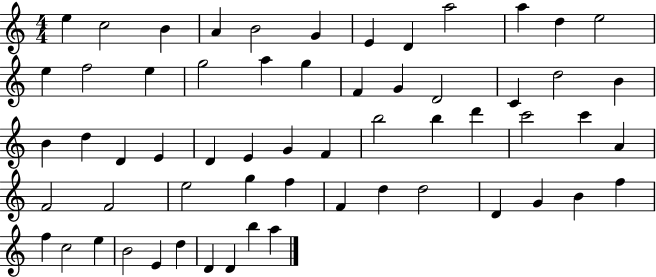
{
  \clef treble
  \numericTimeSignature
  \time 4/4
  \key c \major
  e''4 c''2 b'4 | a'4 b'2 g'4 | e'4 d'4 a''2 | a''4 d''4 e''2 | \break e''4 f''2 e''4 | g''2 a''4 g''4 | f'4 g'4 d'2 | c'4 d''2 b'4 | \break b'4 d''4 d'4 e'4 | d'4 e'4 g'4 f'4 | b''2 b''4 d'''4 | c'''2 c'''4 a'4 | \break f'2 f'2 | e''2 g''4 f''4 | f'4 d''4 d''2 | d'4 g'4 b'4 f''4 | \break f''4 c''2 e''4 | b'2 e'4 d''4 | d'4 d'4 b''4 a''4 | \bar "|."
}